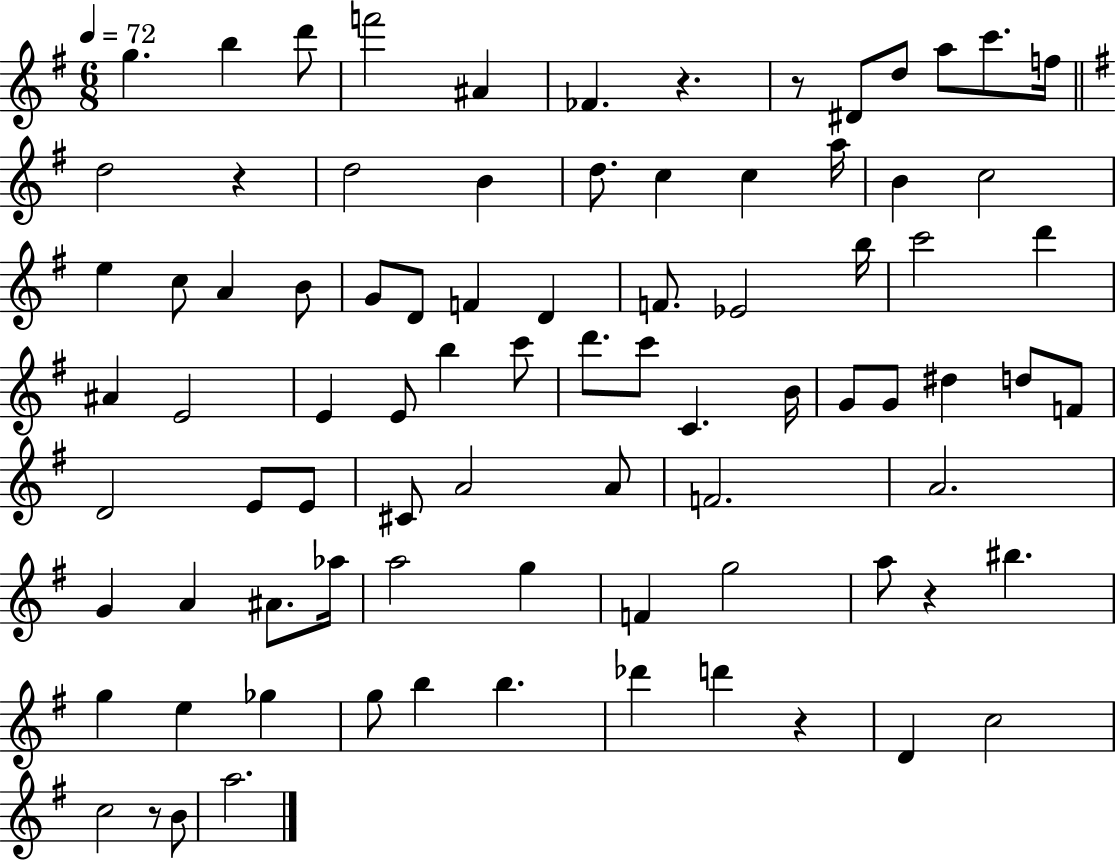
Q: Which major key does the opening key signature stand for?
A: G major